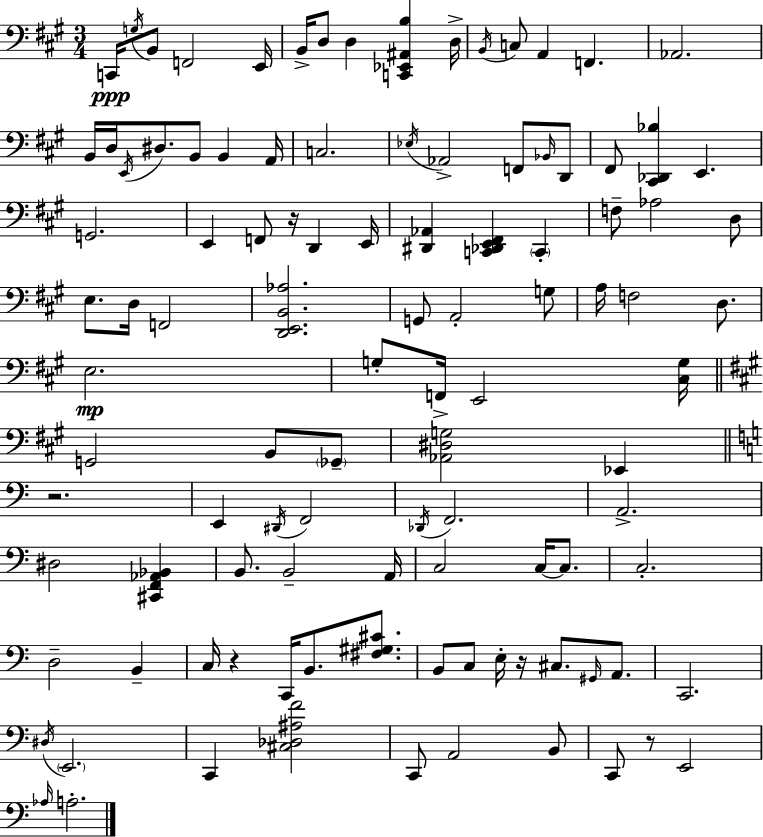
C2/s {G3/s} B2/e F2/h E2/s B2/s D3/e D3/q [C2,Eb2,A#2,B3]/q D3/s {B2/s} C3/e A2/q F2/q. Ab2/h. B2/s D3/s {E2/s} D#3/e. B2/e B2/q A2/s C3/h. {Eb3/s} Ab2/h F2/e {Bb2/s} D2/e F#2/e [C#2,Db2,Bb3]/q E2/q. G2/h. E2/q F2/e R/s D2/q E2/s [D#2,Ab2]/q [C2,Db2,E2,F#2]/q C2/q F3/e Ab3/h D3/e E3/e. D3/s F2/h [D2,E2,B2,Ab3]/h. G2/e A2/h G3/e A3/s F3/h D3/e. E3/h. G3/e F2/s E2/h [C#3,G3]/s G2/h B2/e Gb2/e [Ab2,D#3,G3]/h Eb2/q R/h. E2/q {D#2/s} F2/h {Db2/s} F2/h. A2/h. D#3/h [C#2,F2,Ab2,Bb2]/q B2/e. B2/h A2/s C3/h C3/s C3/e. C3/h. D3/h B2/q C3/s R/q C2/s B2/e. [F#3,G#3,C#4]/e. B2/e C3/e E3/s R/s C#3/e. {G#2/s} A2/e. C2/h. {D#3/s} E2/h. C2/q [C#3,Db3,A#3,F4]/h C2/e A2/h B2/e C2/e R/e E2/h {Ab3/s} A3/h.